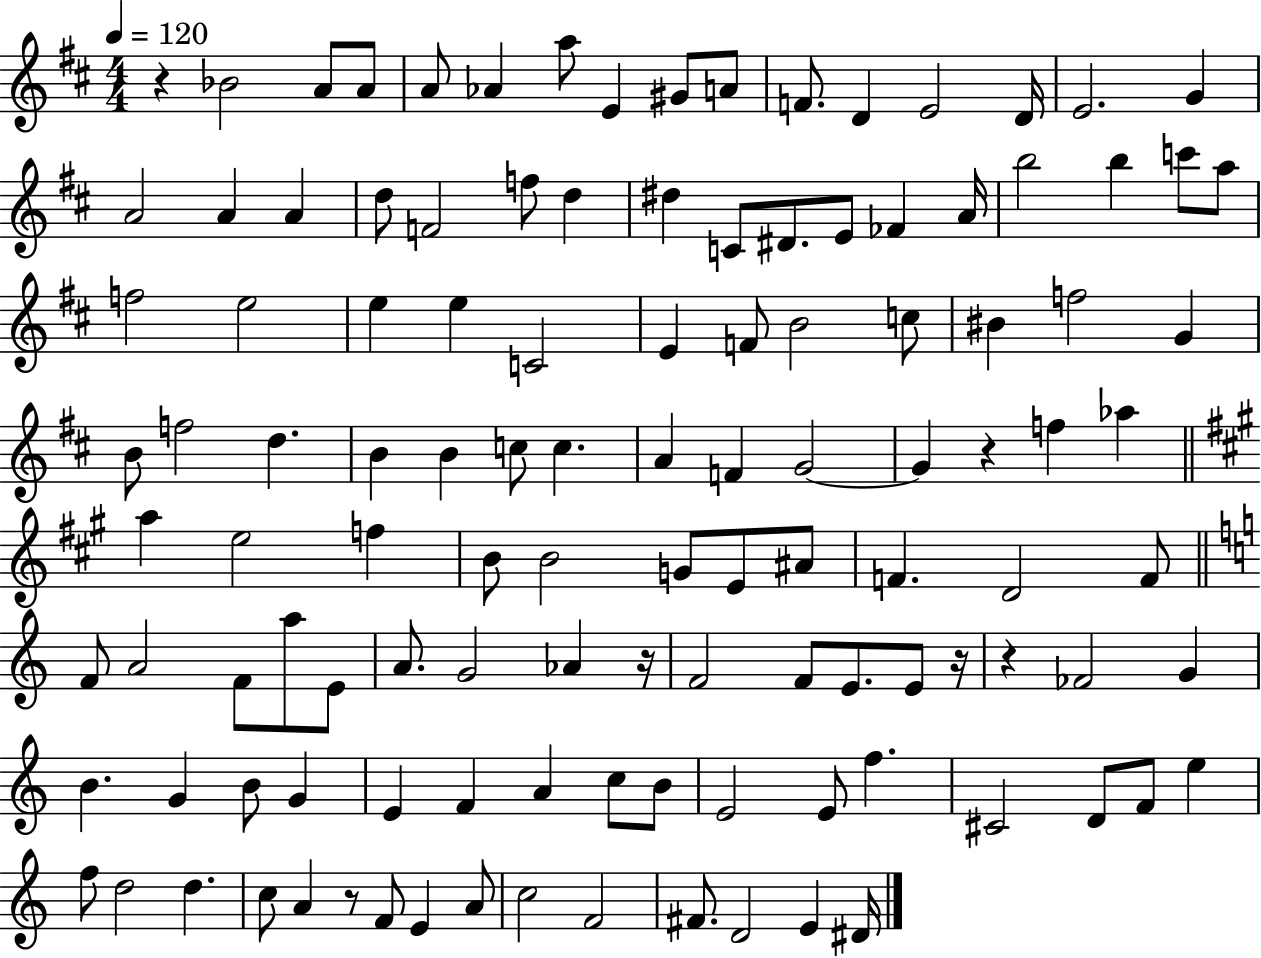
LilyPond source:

{
  \clef treble
  \numericTimeSignature
  \time 4/4
  \key d \major
  \tempo 4 = 120
  r4 bes'2 a'8 a'8 | a'8 aes'4 a''8 e'4 gis'8 a'8 | f'8. d'4 e'2 d'16 | e'2. g'4 | \break a'2 a'4 a'4 | d''8 f'2 f''8 d''4 | dis''4 c'8 dis'8. e'8 fes'4 a'16 | b''2 b''4 c'''8 a''8 | \break f''2 e''2 | e''4 e''4 c'2 | e'4 f'8 b'2 c''8 | bis'4 f''2 g'4 | \break b'8 f''2 d''4. | b'4 b'4 c''8 c''4. | a'4 f'4 g'2~ | g'4 r4 f''4 aes''4 | \break \bar "||" \break \key a \major a''4 e''2 f''4 | b'8 b'2 g'8 e'8 ais'8 | f'4. d'2 f'8 | \bar "||" \break \key c \major f'8 a'2 f'8 a''8 e'8 | a'8. g'2 aes'4 r16 | f'2 f'8 e'8. e'8 r16 | r4 fes'2 g'4 | \break b'4. g'4 b'8 g'4 | e'4 f'4 a'4 c''8 b'8 | e'2 e'8 f''4. | cis'2 d'8 f'8 e''4 | \break f''8 d''2 d''4. | c''8 a'4 r8 f'8 e'4 a'8 | c''2 f'2 | fis'8. d'2 e'4 dis'16 | \break \bar "|."
}